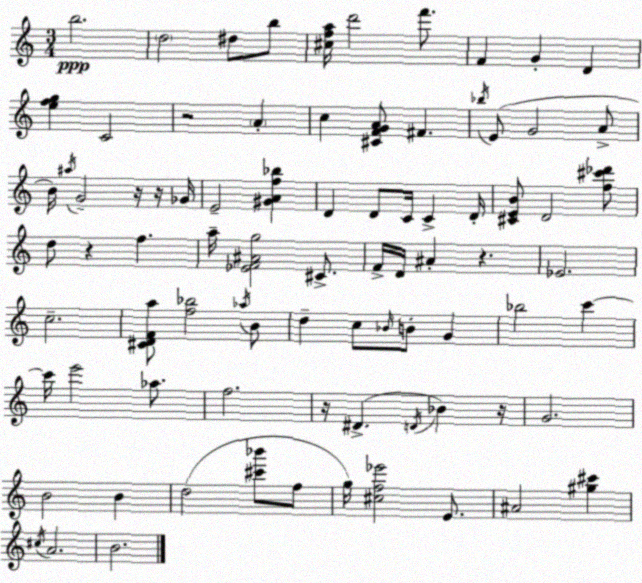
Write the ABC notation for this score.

X:1
T:
M:3/4
L:1/8
K:C
!ppp!b6 | d4 ^d b | [^cfa]/2 d'4 f'3/2 | F2 .G2 D2 |
[efg]2 C4 | z4 .A2 | c2 [^CFGA] ^F3 | {/_b/2} (E G4 !accent!A |
B/2) {/^a/2} !tenuto!G4 z/2 z/2 _G/2 | !tenuto!E4 [^GAf_b]2 | D2 D C/2 !accent!C2 .D/2 | [^CEB] D4 [f^c'_d'] |
d z2 f3 | !tenuto!a/2 [_EF^Ag]4 !accent!^C3/2 | !accent!F/2 D/2 .^A2 z3 | _E6 |
!tenuto!c6 | [^CDFa] [f_b]4 {/_a/2} =B | !tenuto!d2 c {_B/2} .=B G2 | _b4 c'2- |
c'/2 e'4 _a3/2 | f6 | z/2 (!accent!^D3 {/=D/2} _B2) z/2 | G6 |
B4 B2 | (d4 [^c'_b'] f | g/2) [^cf_e']4 =E3/2 | ^A4 [^g^c']2 |
{/^c/2} A6 | B6 |]